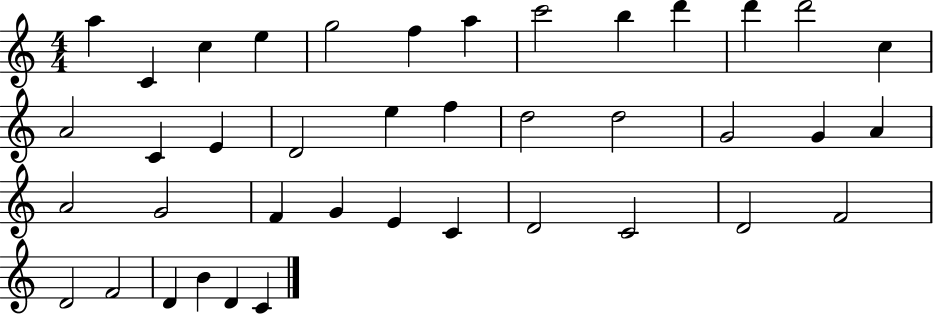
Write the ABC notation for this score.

X:1
T:
M:4/4
L:1/8
K:C
a2 C2 c2 e2 | g4 f2 a2 | c'4 b2 d'2 | d'2 d'4 c2 |
A4 C2 E2 | D4 e2 f2 | d4 d4 | G4 G2 A2 |
A4 G4 | F2 G2 E2 C2 | D4 C4 | D4 F4 |
D4 F4 | D2 B2 D2 C2 |]